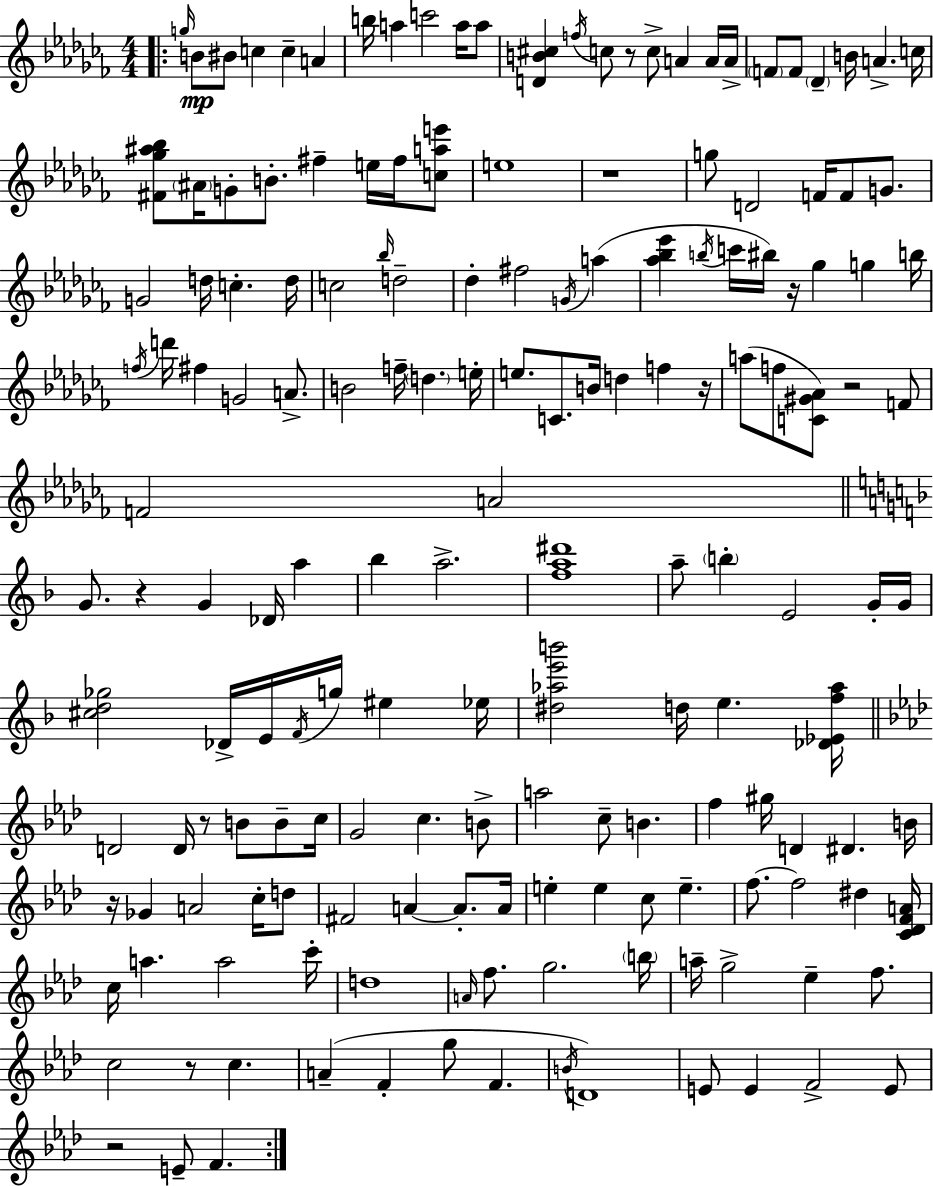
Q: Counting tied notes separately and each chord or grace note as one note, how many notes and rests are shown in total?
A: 168